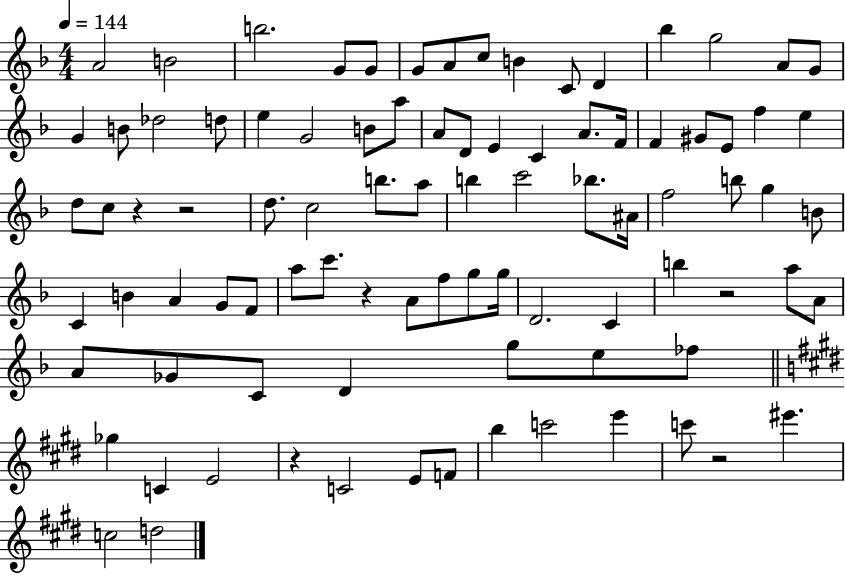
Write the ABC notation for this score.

X:1
T:
M:4/4
L:1/8
Q:1/4=144
K:F
A4 =B4 | =b6 G G | G A c =B2 C D2 | b2 g4 A G |
G2 =B _d4 =d | e2 G4 =B a | A D E2 C2 A3/2 F/2 | F2 ^G E f2 e2 |
d c z2 z4 | d3/2 c4 =b3/2 a | =b2 c'4 _b3/2 ^A/2 | f4 =b g2 =B |
C2 =B2 A2 G F | a c'3/2 z2 A f g g/2 | D6 C2 | =b2 z4 a A |
A _G C D2 =g e _f ||
K:E
_g2 =C2 E4 | z2 =C4 E =F | b2 =c'4 e'2 | =c' z4 ^e'3 |
=c4 =d4 |]